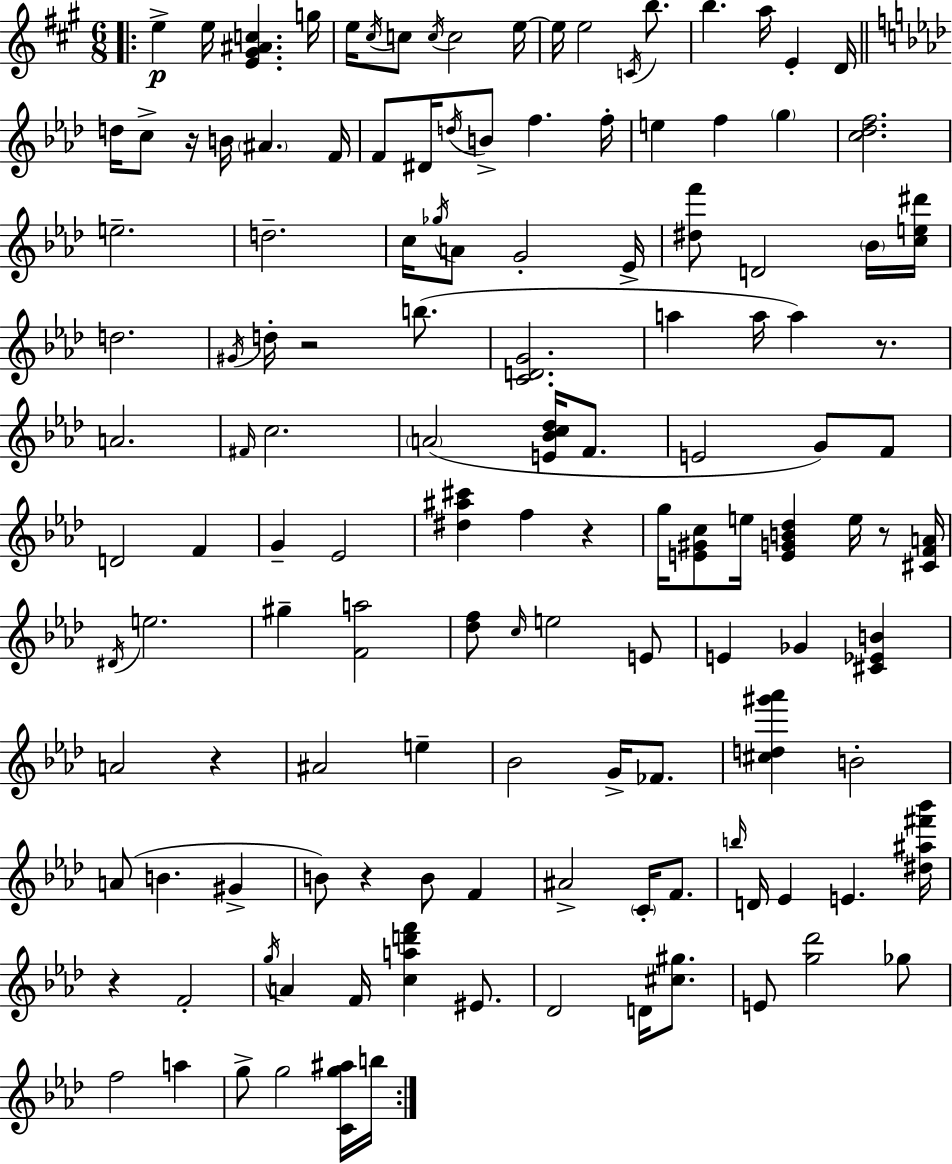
{
  \clef treble
  \numericTimeSignature
  \time 6/8
  \key a \major
  \repeat volta 2 { \bar ".|:" e''4->\p e''16 <e' gis' ais' c''>4. g''16 | e''16 \acciaccatura { cis''16 } c''8 \acciaccatura { c''16 } c''2 e''16~ | e''16 e''2 \acciaccatura { c'16 } b''8. | b''4. a''16 e'4-. d'16 | \break \bar "||" \break \key f \minor d''16 c''8-> r16 b'16 \parenthesize ais'4. f'16 | f'8 dis'16 \acciaccatura { d''16 } b'8-> f''4. f''16-. | e''4 f''4 \parenthesize g''4 | <c'' des'' f''>2. | \break e''2.-- | d''2.-- | c''16 \acciaccatura { ges''16 } a'8 g'2-. ees'16-> | <dis'' f'''>8 d'2 \parenthesize bes'16 <c'' e'' dis'''>16 | \break d''2. | \acciaccatura { gis'16 } d''16-. r2 b''8.( | <c' d' g'>2. | a''4 a''16 a''4) r8. | \break a'2. | \grace { fis'16 } c''2. | \parenthesize a'2( <e' bes' c'' des''>16 f'8. | e'2 g'8) f'8 | \break d'2 f'4 | g'4-- ees'2 | <dis'' ais'' cis'''>4 f''4 r4 | g''16 <e' gis' c''>8 e''16 <e' g' b' des''>4 e''16 r8 <cis' f' a'>16 | \break \acciaccatura { dis'16 } e''2. | gis''4-- <f' a''>2 | <des'' f''>8 \grace { c''16 } e''2 e'8 | e'4 ges'4 <cis' ees' b'>4 | \break a'2 r4 | ais'2 e''4-- | bes'2 g'16-> fes'8. | <cis'' d'' gis''' aes'''>4 b'2-. | \break a'8( b'4. gis'4-> | b'8) r4 b'8 f'4 | ais'2-> \parenthesize c'16-. f'8. | \grace { b''16 } d'16 ees'4 e'4. <dis'' ais'' fis''' bes'''>16 | \break r4 f'2-. | \acciaccatura { g''16 } a'4 f'16 <c'' a'' d''' f'''>4 eis'8. | des'2 d'16 <cis'' gis''>8. | e'8 <g'' des'''>2 ges''8 | \break f''2 a''4 | g''8-> g''2 <c' g'' ais''>16 b''16 | }
}